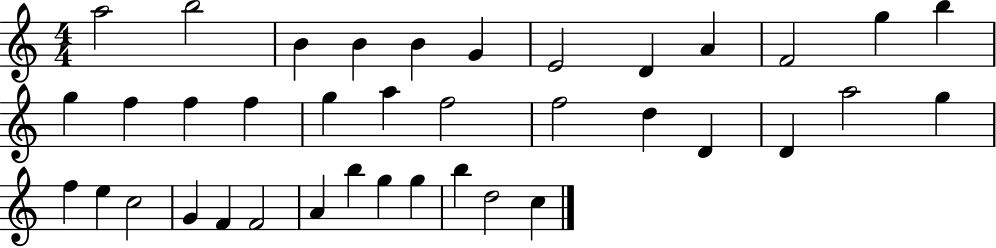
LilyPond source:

{
  \clef treble
  \numericTimeSignature
  \time 4/4
  \key c \major
  a''2 b''2 | b'4 b'4 b'4 g'4 | e'2 d'4 a'4 | f'2 g''4 b''4 | \break g''4 f''4 f''4 f''4 | g''4 a''4 f''2 | f''2 d''4 d'4 | d'4 a''2 g''4 | \break f''4 e''4 c''2 | g'4 f'4 f'2 | a'4 b''4 g''4 g''4 | b''4 d''2 c''4 | \break \bar "|."
}